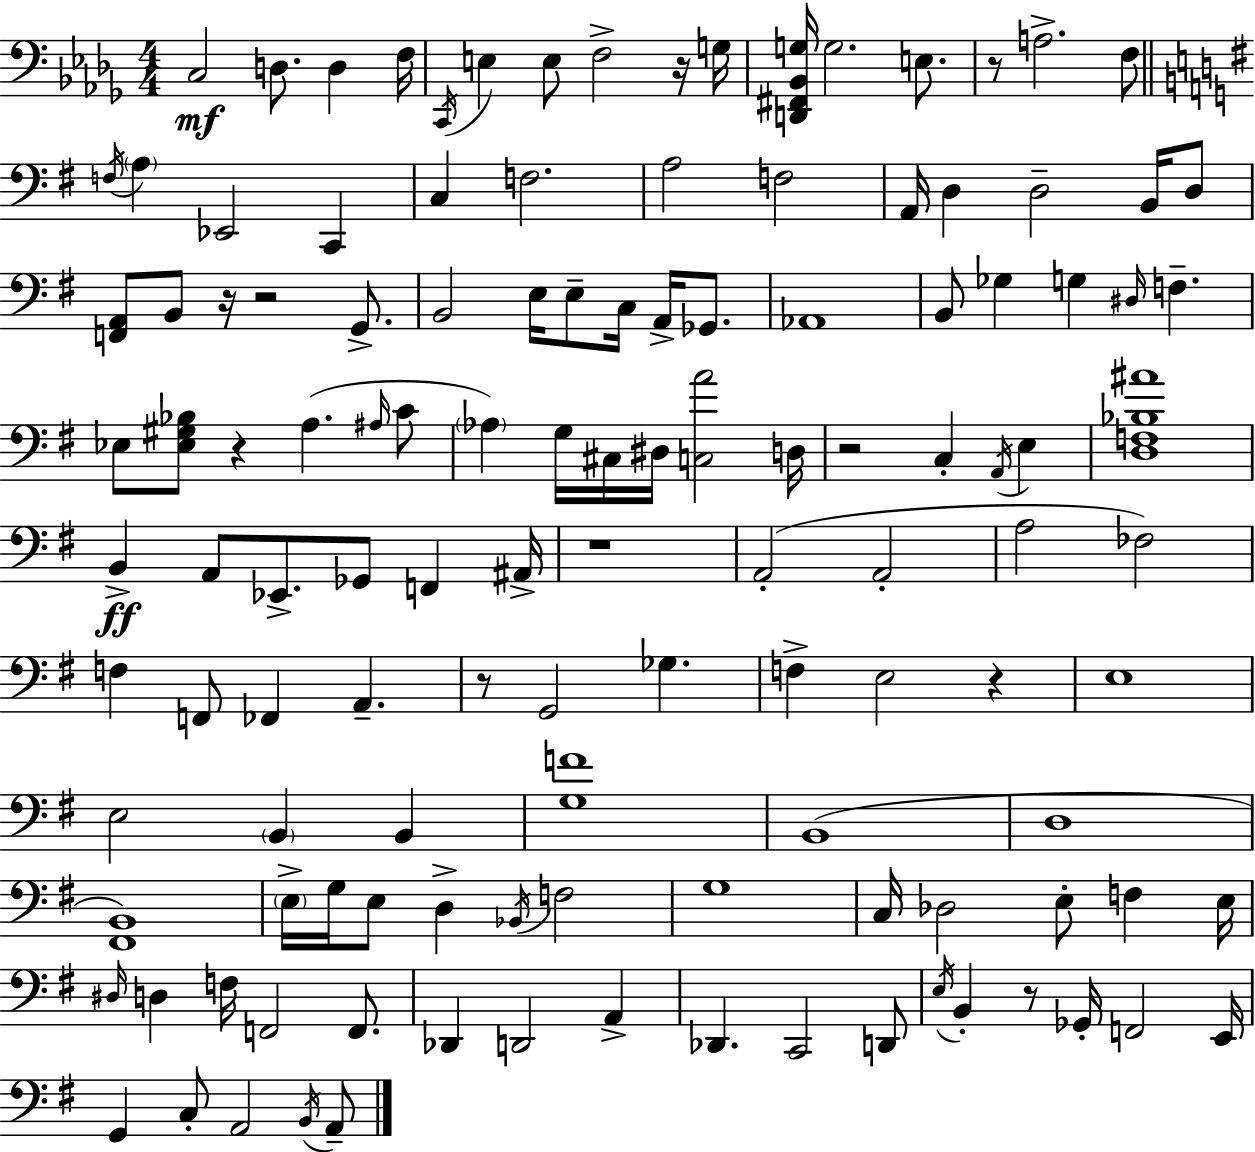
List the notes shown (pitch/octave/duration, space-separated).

C3/h D3/e. D3/q F3/s {C2/s} E3/q E3/e F3/h R/s G3/s [D2,F#2,Bb2,G3]/s G3/h. E3/e. R/e A3/h. F3/e {F3/s} A3/q Eb2/h C2/q C3/q F3/h. A3/h F3/h A2/s D3/q D3/h B2/s D3/e [F2,A2]/e B2/e R/s R/h G2/e. B2/h E3/s E3/e C3/s A2/s Gb2/e. Ab2/w B2/e Gb3/q G3/q {D#3/s} F3/q. Eb3/e [Eb3,G#3,Bb3]/e R/q A3/q. {A#3/s} C4/e Ab3/q G3/s C#3/s D#3/s [C3,A4]/h D3/s R/h C3/q {A2/s} E3/q [D3,F3,Bb3,A#4]/w B2/q A2/e Eb2/e. Gb2/e F2/q A#2/s R/w A2/h A2/h A3/h Fb3/h F3/q F2/e Fb2/q A2/q. R/e G2/h Gb3/q. F3/q E3/h R/q E3/w E3/h B2/q B2/q [G3,F4]/w B2/w D3/w [F#2,B2]/w E3/s G3/s E3/e D3/q {Bb2/s} F3/h G3/w C3/s Db3/h E3/e F3/q E3/s {D#3/s} D3/q F3/s F2/h F2/e. Db2/q D2/h A2/q Db2/q. C2/h D2/e {E3/s} B2/q R/e Gb2/s F2/h E2/s G2/q C3/e A2/h {B2/s} A2/e